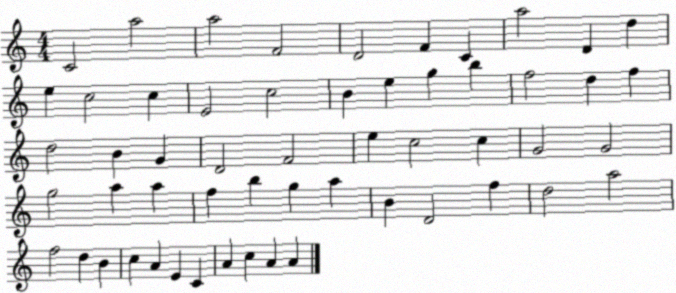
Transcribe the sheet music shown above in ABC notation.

X:1
T:
M:4/4
L:1/8
K:C
C4 a4 | a4 F4 | D4 F2 C2 | a4 D2 d2 |
e2 c4 c2 | E4 c4 | B2 e2 g2 b2 | f4 d2 f2 |
d4 B2 G2 | D4 F4 | e2 c4 c2 | G4 G4 |
g4 a2 a2 | f2 b2 g2 a2 | B2 D4 f2 | d4 a4 |
f4 d2 B2 | c2 A2 E2 C2 | A2 c2 A2 A2 |]